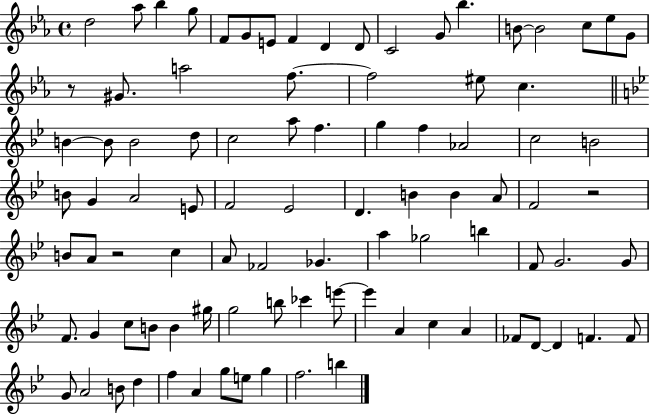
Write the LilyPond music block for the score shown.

{
  \clef treble
  \time 4/4
  \defaultTimeSignature
  \key ees \major
  d''2 aes''8 bes''4 g''8 | f'8 g'8 e'8 f'4 d'4 d'8 | c'2 g'8 bes''4. | b'8~ b'2 c''8 ees''8 g'8 | \break r8 gis'8. a''2 f''8.~ | f''2 eis''8 c''4. | \bar "||" \break \key bes \major b'4~ b'8 b'2 d''8 | c''2 a''8 f''4. | g''4 f''4 aes'2 | c''2 b'2 | \break b'8 g'4 a'2 e'8 | f'2 ees'2 | d'4. b'4 b'4 a'8 | f'2 r2 | \break b'8 a'8 r2 c''4 | a'8 fes'2 ges'4. | a''4 ges''2 b''4 | f'8 g'2. g'8 | \break f'8. g'4 c''8 b'8 b'4 gis''16 | g''2 b''8 ces'''4 e'''8~ | e'''4 a'4 c''4 a'4 | fes'8 d'8~ d'4 f'4. f'8 | \break g'8 a'2 b'8 d''4 | f''4 a'4 g''8 e''8 g''4 | f''2. b''4 | \bar "|."
}